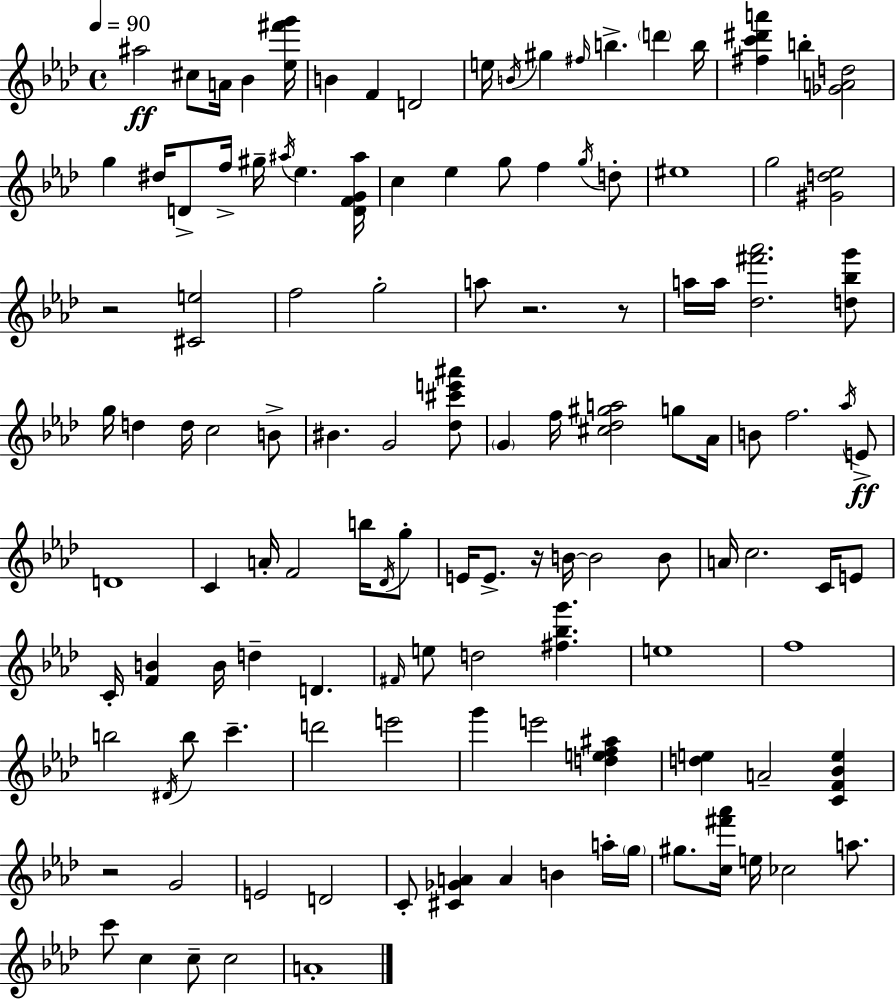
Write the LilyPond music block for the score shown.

{
  \clef treble
  \time 4/4
  \defaultTimeSignature
  \key f \minor
  \tempo 4 = 90
  ais''2\ff cis''8 a'16 bes'4 <ees'' fis''' g'''>16 | b'4 f'4 d'2 | e''16 \acciaccatura { b'16 } gis''4 \grace { fis''16 } b''4.-> \parenthesize d'''4 b''16 | <fis'' c''' dis''' a'''>4 b''4-. <ges' a' d''>2 | \break g''4 dis''16 d'8-> f''16-> gis''16-- \acciaccatura { ais''16 } ees''4. <d' f' g' ais''>16 | c''4 ees''4 g''8 f''4 \acciaccatura { g''16 } d''8-. | eis''1 | g''2 <gis' d'' ees''>2 | \break r2 <cis' e''>2 | f''2 g''2-. | a''8 r2. r8 | a''16 a''16 <des'' fis''' aes'''>2. <d'' bes'' g'''>8 | \break g''16 d''4 d''16 c''2 b'8-> | bis'4. g'2 <des'' cis''' e''' ais'''>8 | \parenthesize g'4 f''16 <cis'' des'' gis'' a''>2 g''8 aes'16 | b'8 f''2. \acciaccatura { aes''16 }\ff e'8-> | \break d'1 | c'4 a'16-. f'2 b''16 \acciaccatura { des'16 } g''8-. | e'16 e'8.-> r16 b'16~ b'2 b'8 | a'16 c''2. c'16 e'8 | \break c'16-. <f' b'>4 b'16 d''4-- d'4. | \grace { fis'16 } e''8 d''2 <fis'' bes'' g'''>4. | e''1 | f''1 | \break b''2 \acciaccatura { dis'16 } b''8 c'''4.-- | d'''2 e'''2 | g'''4 e'''2 <d'' e'' f'' ais''>4 | <d'' e''>4 a'2-- <c' f' bes' e''>4 | \break r2 g'2 | e'2 d'2 | c'8-. <cis' ges' a'>4 a'4 b'4 a''16-. \parenthesize g''16 | gis''8. <c'' fis''' aes'''>16 e''16 ces''2 a''8. | \break c'''8 c''4 c''8-- c''2 | a'1-. | \bar "|."
}